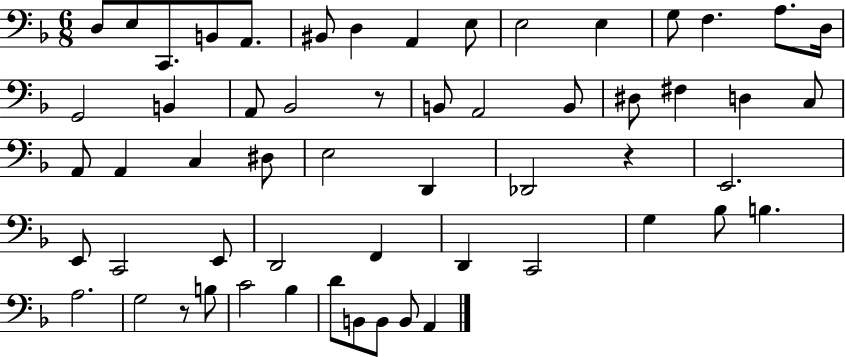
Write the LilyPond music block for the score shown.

{
  \clef bass
  \numericTimeSignature
  \time 6/8
  \key f \major
  d8 e8 c,8. b,8 a,8. | bis,8 d4 a,4 e8 | e2 e4 | g8 f4. a8. d16 | \break g,2 b,4 | a,8 bes,2 r8 | b,8 a,2 b,8 | dis8 fis4 d4 c8 | \break a,8 a,4 c4 dis8 | e2 d,4 | des,2 r4 | e,2. | \break e,8 c,2 e,8 | d,2 f,4 | d,4 c,2 | g4 bes8 b4. | \break a2. | g2 r8 b8 | c'2 bes4 | d'8 b,8 b,8 b,8 a,4 | \break \bar "|."
}